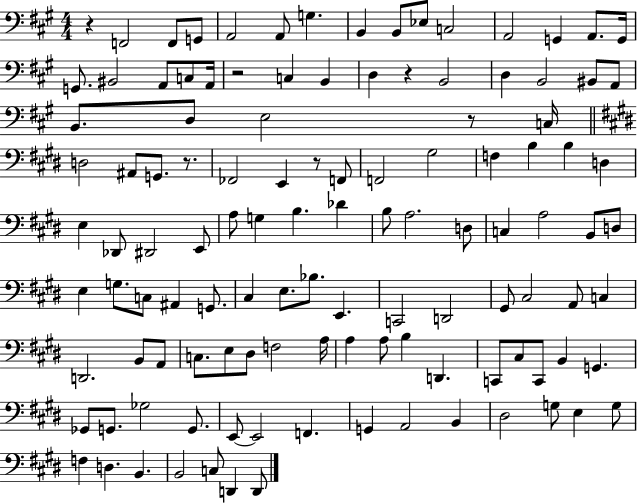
X:1
T:
M:4/4
L:1/8
K:A clef=bass
z2 =F,,4 =F,, =G,, | A,,4 A,, =G,3 | B,,2 B,, _E, =C,4 | A,,4 =G,,2 A,,3/2 =G,,/2 |
=G,,3/2 ^B,,4 A,, =C, A,,/2 | z4 =C,2 B,,2 | D,2 z2 B,,4 | D,2 B,,4 ^B,, A,, |
B,,3/2 D, E,4 z =C,/2 ||
K:E clef=bass
=D,4 ^A,, =G,,3/2 z3/2 | _F,,4 E,,2 z =F,, | =F,,4 G,4 | =F,2 B,2 B,2 =D,2 |
E,2 _D,, ^D,,4 E,, | A, =G,2 B,3 _D2 | B, A,6 =D, | =C,2 A,4 B,, =D, |
E,2 =G,3/2 =C, ^A,,2 =G,,3/2 | C,2 E,3/2 _B,3/2 E,,3 | =C,,4 =D,,4 | G,, C,4 A,, =C,2 |
=D,,6 B,, A,, | =C,3/2 E, D, =F,4 A,/2 | A,2 A, B,2 =D,,3 | =C,, ^C, =C,, B,,2 =G,,3 |
_G,, =G,,3/2 _G,4 =G,,3/2 | E,,- E,,4 =F,,3 | =G,,2 A,,4 B,,2 | D,4 =G, E,2 =G, |
=F,2 =D,3 B,,3 | B,,4 =C, =D,,2 =D,, |]